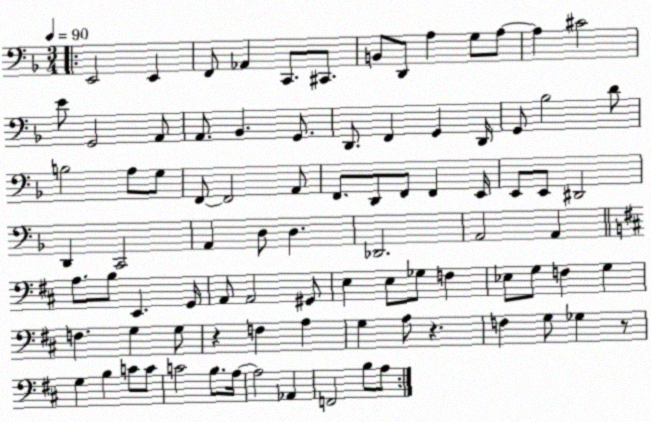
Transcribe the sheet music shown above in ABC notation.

X:1
T:
M:3/4
L:1/8
Q:1/4=90
K:F clef=bass
|: E,,4 E,,2 | F,, _A,,2 C,,3/2 ^C,,3/2 | =B,, D,, A,2 G, A,- | A,2 ^C4 |
E G,,4 A,, | A,,3/2 B,,3 G,,3/2 | D,,3/2 F,,2 G,,2 D,,/2 | G,, B,4 D |
=B,4 A, G, | F,,- F,,4 A,, | F,,3/2 D,, F,, F,,2 E,,/2 | E,, E,, ^D,,4 |
D,,2 C,,4 | A,,2 D, D,3 | _D,,6 | A,,4 A,,2 ||
K:D clef=bass
A,3/2 B, E,,3 G,,/2 | A,, A,,4 ^G,, | E,2 E, _G, =F,2 | _E, G, =F,2 G,2 |
=F,3 G,2 G, | z2 =F,2 A,2 | G,2 A, z3 | =F,2 G, _G,2 z |
G,2 B,2 =C =C | =C4 B,3/2 A,/2- | A,4 _A,,2 | =F,,4 B, A, :|